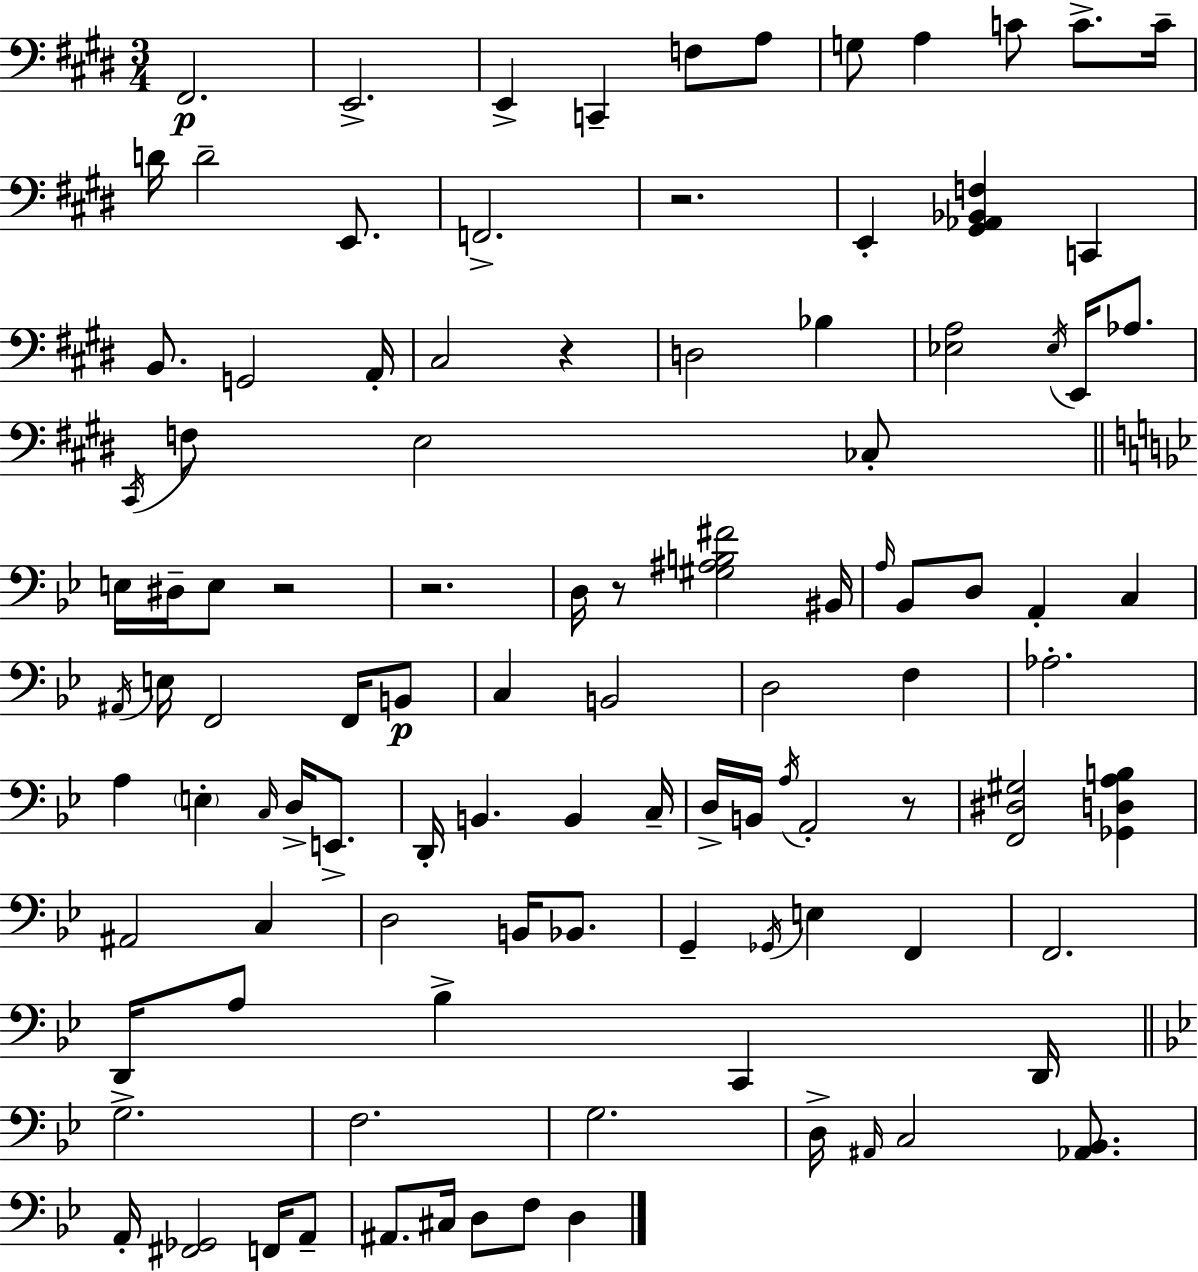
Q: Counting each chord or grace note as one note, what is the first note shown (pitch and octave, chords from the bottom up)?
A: F#2